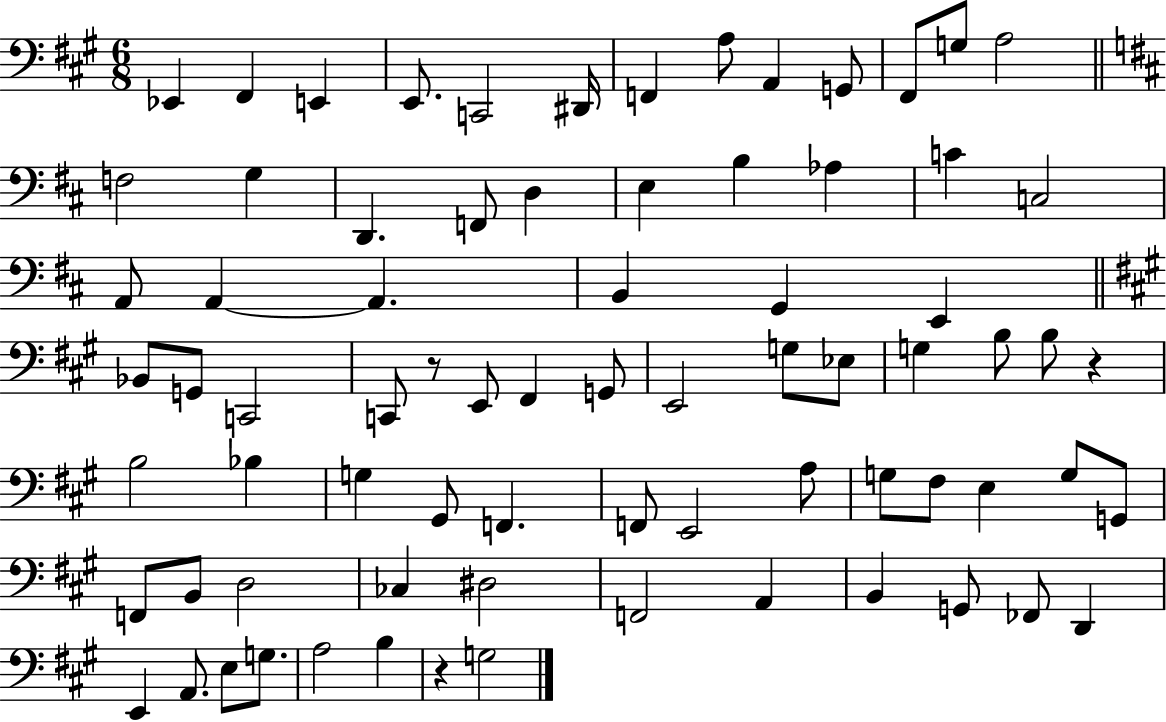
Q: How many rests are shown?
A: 3